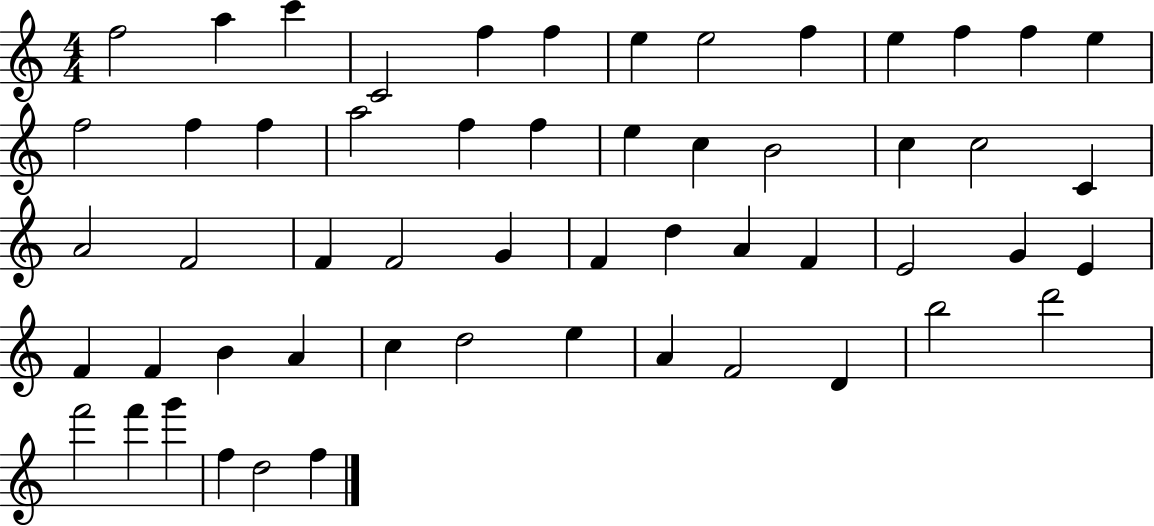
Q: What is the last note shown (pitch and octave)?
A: F5